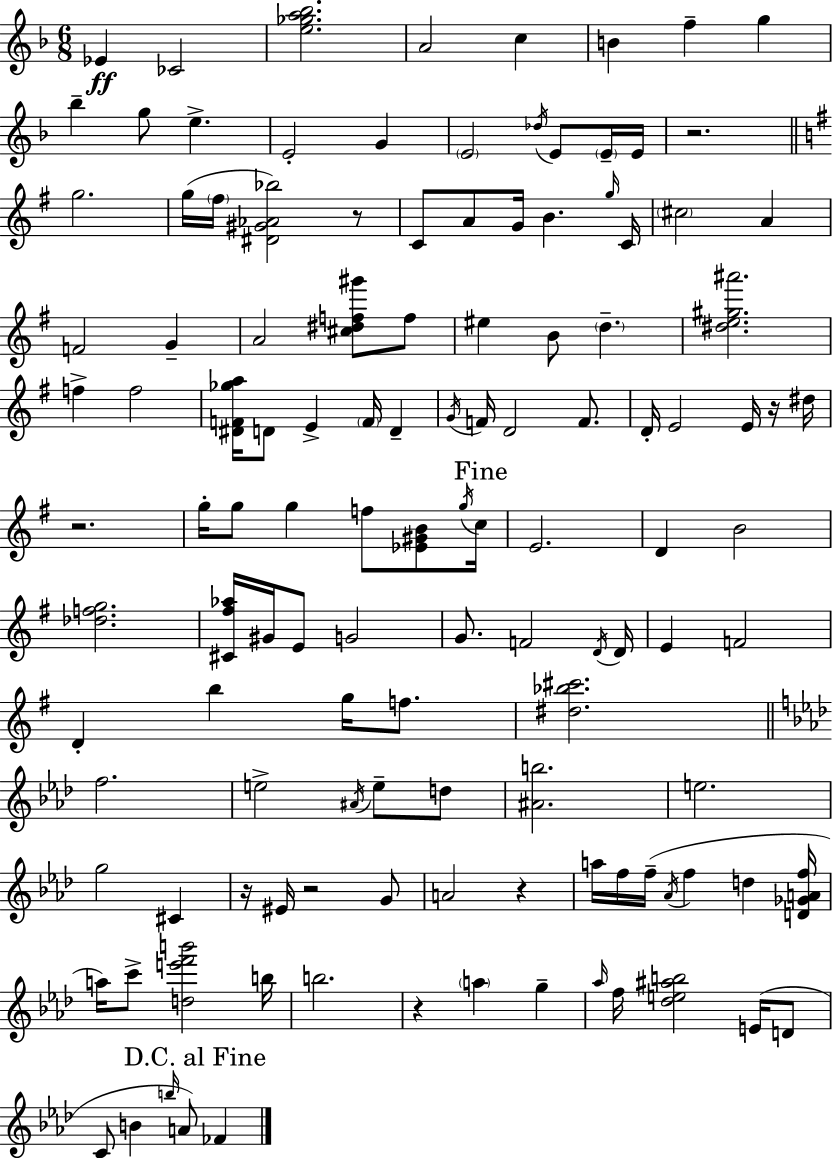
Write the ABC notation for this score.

X:1
T:
M:6/8
L:1/8
K:F
!ff!_E2 _C4 | [e_gab]6 | A4 c2 | =B2 !tenuto!f2 g2 |
!tenuto!b2 g !accent!e3 | .E4 G2 | E4 {/_d/2} E !tenuto!E/2 E/2 | z6 ||
K:Em
g6 | (g/2 f/2 [^D^G_A_b]4) z | C A G/2 B3 {g/2} C/2 | ^c4 A2 |
=F4 !tenuto!G2 | A4 [^c^d=f^g'] =f | ^e2 B !tenuto!d3 | [^de^g^a']6 |
!accent!=f2 =f4 | [^D=F_ga]/2 =D !accent!E2 =F/2 !tenuto!=D2 | {/G/2} =F/2 D4 =F3/2 | .D/2 E4 E/2 z/2 ^d/2 |
z6 | .g/2 g g2 =f [_E^GB] {/=g/2} c/2 "^Fine"| E6 | D2 B4 |
[_d=fg]6 | [^Cf_a]/2 ^G/2 E =G4 | G3/2 =F4 {/D/2} D/2 | E2 =F4 |
.D2 b2 g/2 =f3/2 | [^d_b^c']6 ||
K:Ab
f6 | !accent!=e4 {/^A/2} !tenuto!=e =d | [^A=b]6 | =e6 |
g4 ^C2 | z/2 ^E/2 z4 G | =A4 z2 | =a/2 f/2 (!tenuto!f/2 {/_A/2} f2 =d2 [=D_G=Af]/2 |
=a/2) !accent!c' [=d=e'f'=b']4 =b/2 | =b6 | z2 =a2 !tenuto!g2 | {a/2} f/2 [d=e^a=b]4 (=E/2 =D |
C =B2 {=b/2} =A) _F2 "^D.C. al Fine"|]